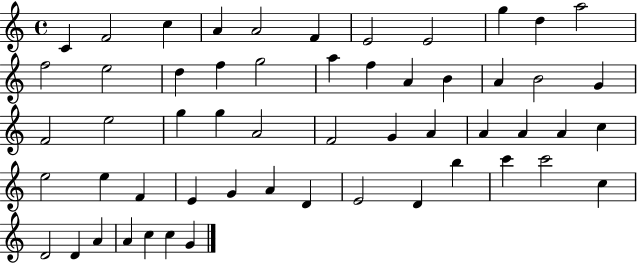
X:1
T:
M:C
L:1/8
K:C
C2 F4 c2 | A2 A4 F2 | E4 E4 | g2 d2 a4 |
f4 e4 | d2 f2 g4 | a2 f2 A2 B2 | A2 B4 G2 |
F4 e4 | g2 g2 A4 | F4 G2 A2 | A2 A2 A2 c2 |
e4 e2 F2 | E2 G2 A2 D2 | E4 D2 b2 | c'2 c'4 c2 |
D4 D2 A2 | A2 c2 c2 G2 |]